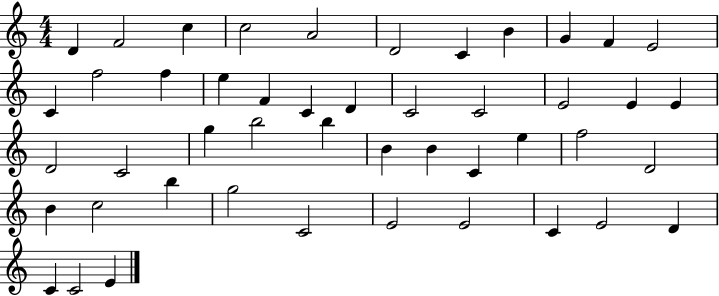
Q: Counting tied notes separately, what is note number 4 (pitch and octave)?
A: C5